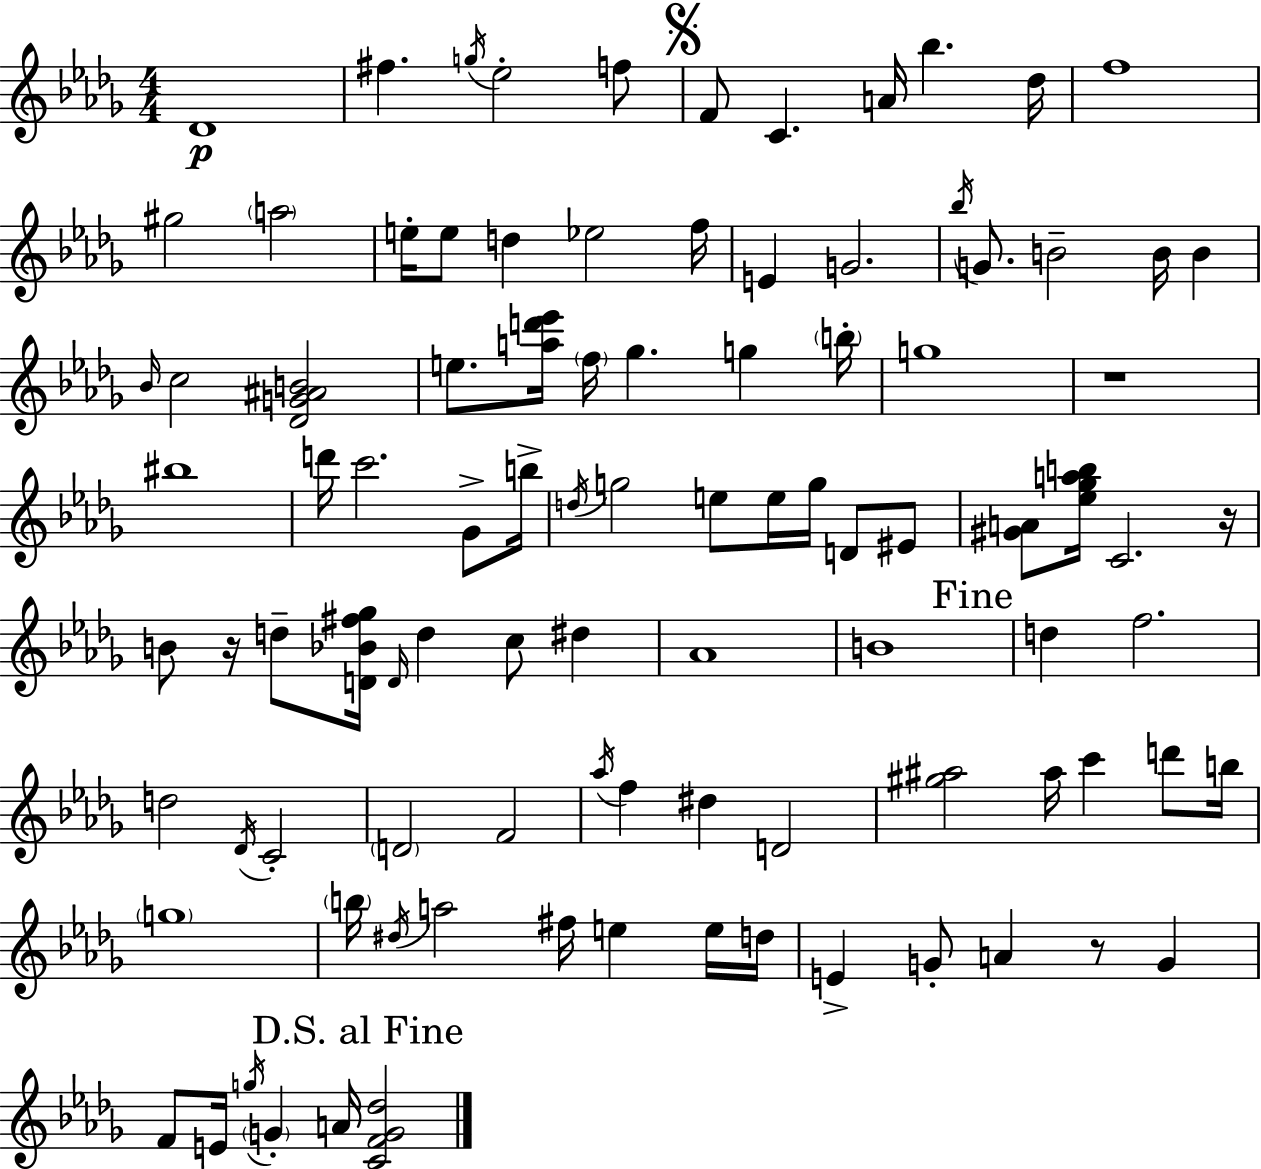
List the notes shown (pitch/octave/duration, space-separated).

Db4/w F#5/q. {G5/s} Eb5/h F5/e F4/e C4/q. A4/s Bb5/q. Db5/s F5/w G#5/h A5/h E5/s E5/e D5/q Eb5/h F5/s E4/q G4/h. {Bb5/s} G4/e. B4/h B4/s B4/q {Bb4/s} C5/h [Db4,G4,A#4,B4]/h E5/e. [A5,D6,Eb6]/s F5/s Gb5/q. G5/q B5/s G5/w R/w B#5/w D6/s C6/h. Gb4/e B5/s {D5/s} G5/h E5/e E5/s G5/s D4/e E#4/e [G#4,A4]/e [Eb5,Gb5,A5,B5]/s C4/h. R/s B4/e R/s D5/e [D4,Bb4,F#5,Gb5]/s {D4/s} D5/q C5/e D#5/q Ab4/w B4/w D5/q F5/h. D5/h {Db4/s} C4/h D4/h F4/h {Ab5/s} F5/q D#5/q D4/h [G#5,A#5]/h A#5/s C6/q D6/e B5/s G5/w B5/s {D#5/s} A5/h F#5/s E5/q E5/s D5/s E4/q G4/e A4/q R/e G4/q F4/e E4/s {G5/s} G4/q A4/s [C4,F4,G4,Db5]/h